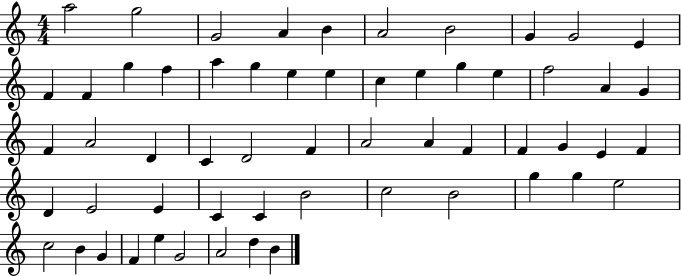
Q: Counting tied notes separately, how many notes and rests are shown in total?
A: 58